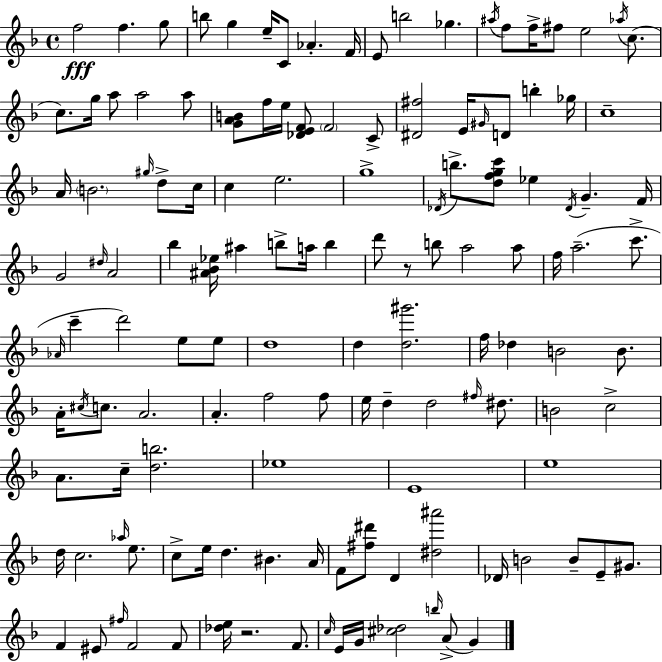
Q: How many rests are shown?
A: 2